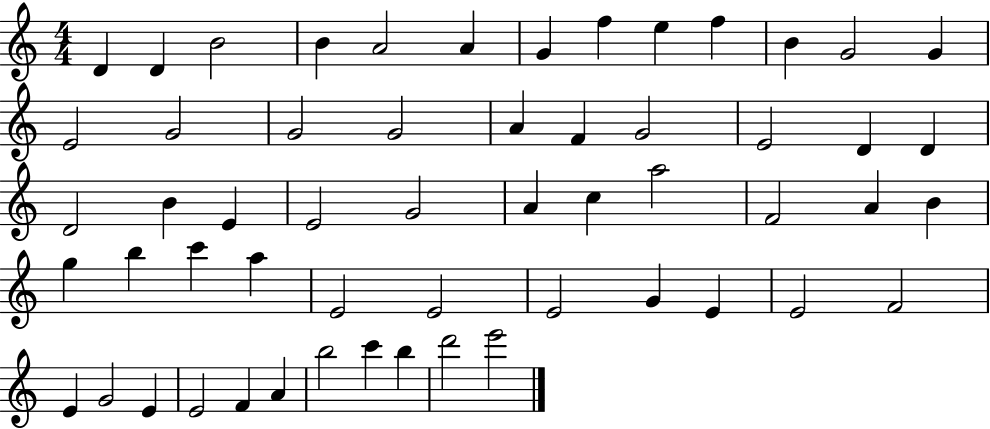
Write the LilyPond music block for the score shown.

{
  \clef treble
  \numericTimeSignature
  \time 4/4
  \key c \major
  d'4 d'4 b'2 | b'4 a'2 a'4 | g'4 f''4 e''4 f''4 | b'4 g'2 g'4 | \break e'2 g'2 | g'2 g'2 | a'4 f'4 g'2 | e'2 d'4 d'4 | \break d'2 b'4 e'4 | e'2 g'2 | a'4 c''4 a''2 | f'2 a'4 b'4 | \break g''4 b''4 c'''4 a''4 | e'2 e'2 | e'2 g'4 e'4 | e'2 f'2 | \break e'4 g'2 e'4 | e'2 f'4 a'4 | b''2 c'''4 b''4 | d'''2 e'''2 | \break \bar "|."
}